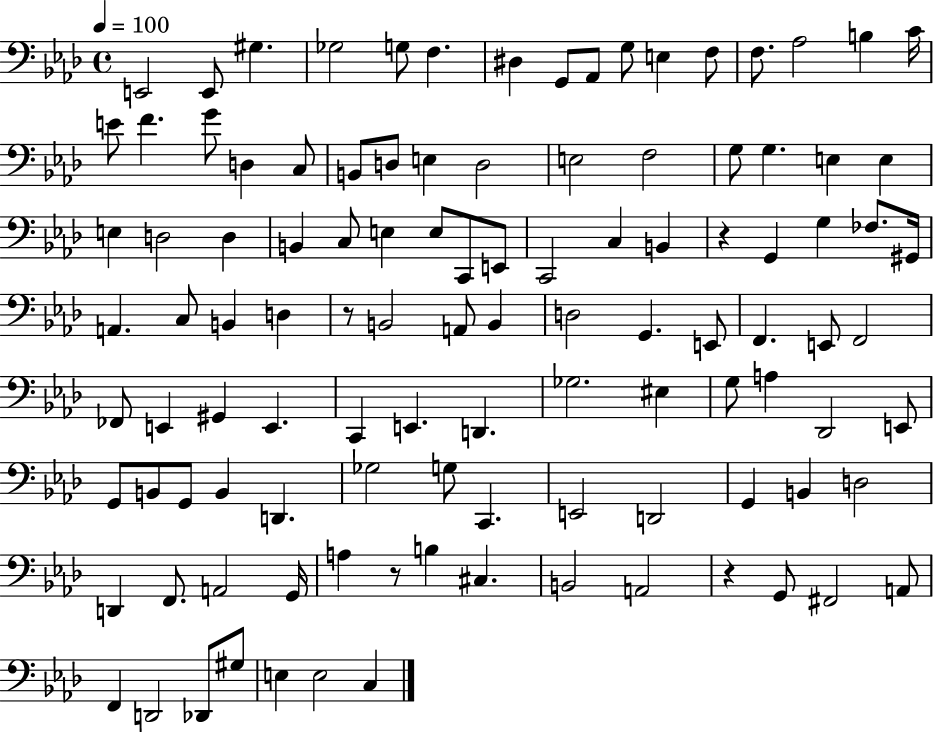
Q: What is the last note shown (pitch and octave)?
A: C3